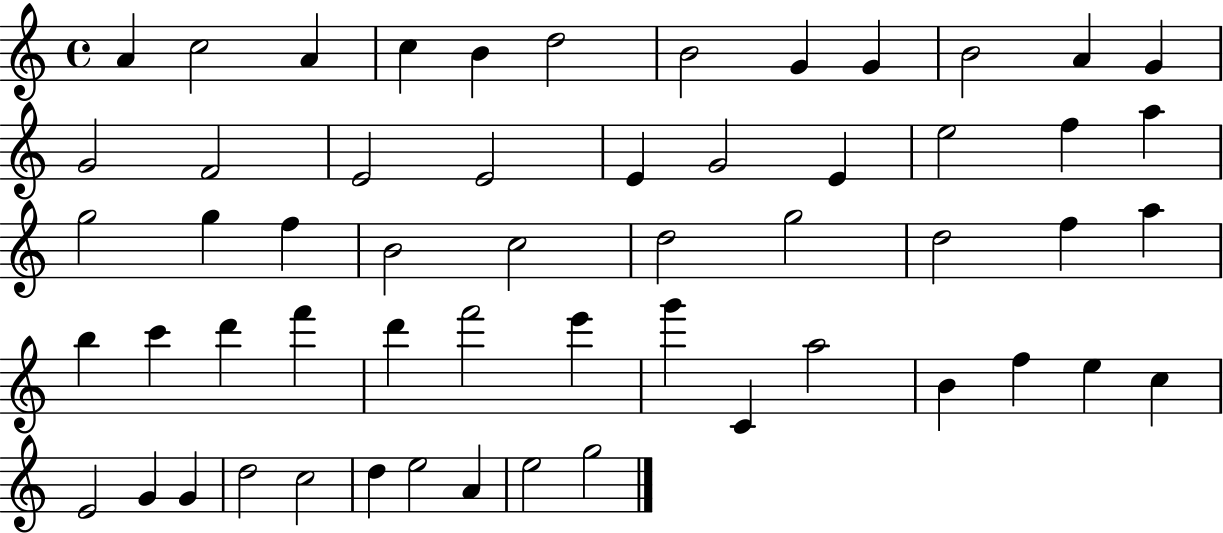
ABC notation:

X:1
T:
M:C
L:1/8
K:C
A2 c4 A2 | c2 B2 d4 | B4 G2 G2 | B4 A2 G2 |
G4 F4 | E4 E4 | E2 G4 E2 | e4 f2 a2 |
g4 g2 f2 | B4 c4 | d4 g4 | d4 f2 a2 |
b2 c'2 d'2 f'2 | d'2 f'4 e'2 | g'2 C2 a4 | B2 f2 e2 c2 |
E4 G2 G2 | d4 c4 | d2 e4 A2 | e4 g4 |]